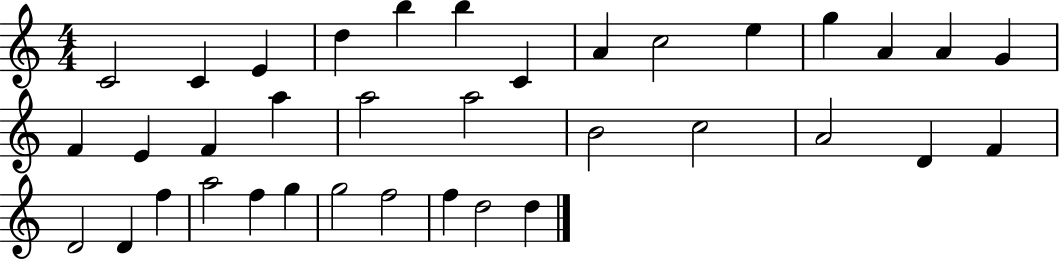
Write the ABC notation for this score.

X:1
T:
M:4/4
L:1/8
K:C
C4 C2 E2 | d2 b2 b2 C2 | A2 c4 e2 | g2 A2 A2 G2 |
F2 E2 F2 a2 | a4 a4 | B4 c4 | A4 D2 F2 |
D4 D2 f2 | a4 f2 g2 | g4 f4 | f2 d4 d2 |]